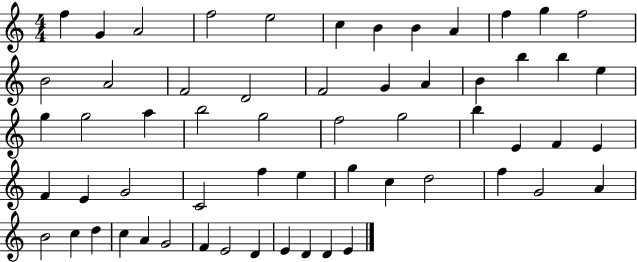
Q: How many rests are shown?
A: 0